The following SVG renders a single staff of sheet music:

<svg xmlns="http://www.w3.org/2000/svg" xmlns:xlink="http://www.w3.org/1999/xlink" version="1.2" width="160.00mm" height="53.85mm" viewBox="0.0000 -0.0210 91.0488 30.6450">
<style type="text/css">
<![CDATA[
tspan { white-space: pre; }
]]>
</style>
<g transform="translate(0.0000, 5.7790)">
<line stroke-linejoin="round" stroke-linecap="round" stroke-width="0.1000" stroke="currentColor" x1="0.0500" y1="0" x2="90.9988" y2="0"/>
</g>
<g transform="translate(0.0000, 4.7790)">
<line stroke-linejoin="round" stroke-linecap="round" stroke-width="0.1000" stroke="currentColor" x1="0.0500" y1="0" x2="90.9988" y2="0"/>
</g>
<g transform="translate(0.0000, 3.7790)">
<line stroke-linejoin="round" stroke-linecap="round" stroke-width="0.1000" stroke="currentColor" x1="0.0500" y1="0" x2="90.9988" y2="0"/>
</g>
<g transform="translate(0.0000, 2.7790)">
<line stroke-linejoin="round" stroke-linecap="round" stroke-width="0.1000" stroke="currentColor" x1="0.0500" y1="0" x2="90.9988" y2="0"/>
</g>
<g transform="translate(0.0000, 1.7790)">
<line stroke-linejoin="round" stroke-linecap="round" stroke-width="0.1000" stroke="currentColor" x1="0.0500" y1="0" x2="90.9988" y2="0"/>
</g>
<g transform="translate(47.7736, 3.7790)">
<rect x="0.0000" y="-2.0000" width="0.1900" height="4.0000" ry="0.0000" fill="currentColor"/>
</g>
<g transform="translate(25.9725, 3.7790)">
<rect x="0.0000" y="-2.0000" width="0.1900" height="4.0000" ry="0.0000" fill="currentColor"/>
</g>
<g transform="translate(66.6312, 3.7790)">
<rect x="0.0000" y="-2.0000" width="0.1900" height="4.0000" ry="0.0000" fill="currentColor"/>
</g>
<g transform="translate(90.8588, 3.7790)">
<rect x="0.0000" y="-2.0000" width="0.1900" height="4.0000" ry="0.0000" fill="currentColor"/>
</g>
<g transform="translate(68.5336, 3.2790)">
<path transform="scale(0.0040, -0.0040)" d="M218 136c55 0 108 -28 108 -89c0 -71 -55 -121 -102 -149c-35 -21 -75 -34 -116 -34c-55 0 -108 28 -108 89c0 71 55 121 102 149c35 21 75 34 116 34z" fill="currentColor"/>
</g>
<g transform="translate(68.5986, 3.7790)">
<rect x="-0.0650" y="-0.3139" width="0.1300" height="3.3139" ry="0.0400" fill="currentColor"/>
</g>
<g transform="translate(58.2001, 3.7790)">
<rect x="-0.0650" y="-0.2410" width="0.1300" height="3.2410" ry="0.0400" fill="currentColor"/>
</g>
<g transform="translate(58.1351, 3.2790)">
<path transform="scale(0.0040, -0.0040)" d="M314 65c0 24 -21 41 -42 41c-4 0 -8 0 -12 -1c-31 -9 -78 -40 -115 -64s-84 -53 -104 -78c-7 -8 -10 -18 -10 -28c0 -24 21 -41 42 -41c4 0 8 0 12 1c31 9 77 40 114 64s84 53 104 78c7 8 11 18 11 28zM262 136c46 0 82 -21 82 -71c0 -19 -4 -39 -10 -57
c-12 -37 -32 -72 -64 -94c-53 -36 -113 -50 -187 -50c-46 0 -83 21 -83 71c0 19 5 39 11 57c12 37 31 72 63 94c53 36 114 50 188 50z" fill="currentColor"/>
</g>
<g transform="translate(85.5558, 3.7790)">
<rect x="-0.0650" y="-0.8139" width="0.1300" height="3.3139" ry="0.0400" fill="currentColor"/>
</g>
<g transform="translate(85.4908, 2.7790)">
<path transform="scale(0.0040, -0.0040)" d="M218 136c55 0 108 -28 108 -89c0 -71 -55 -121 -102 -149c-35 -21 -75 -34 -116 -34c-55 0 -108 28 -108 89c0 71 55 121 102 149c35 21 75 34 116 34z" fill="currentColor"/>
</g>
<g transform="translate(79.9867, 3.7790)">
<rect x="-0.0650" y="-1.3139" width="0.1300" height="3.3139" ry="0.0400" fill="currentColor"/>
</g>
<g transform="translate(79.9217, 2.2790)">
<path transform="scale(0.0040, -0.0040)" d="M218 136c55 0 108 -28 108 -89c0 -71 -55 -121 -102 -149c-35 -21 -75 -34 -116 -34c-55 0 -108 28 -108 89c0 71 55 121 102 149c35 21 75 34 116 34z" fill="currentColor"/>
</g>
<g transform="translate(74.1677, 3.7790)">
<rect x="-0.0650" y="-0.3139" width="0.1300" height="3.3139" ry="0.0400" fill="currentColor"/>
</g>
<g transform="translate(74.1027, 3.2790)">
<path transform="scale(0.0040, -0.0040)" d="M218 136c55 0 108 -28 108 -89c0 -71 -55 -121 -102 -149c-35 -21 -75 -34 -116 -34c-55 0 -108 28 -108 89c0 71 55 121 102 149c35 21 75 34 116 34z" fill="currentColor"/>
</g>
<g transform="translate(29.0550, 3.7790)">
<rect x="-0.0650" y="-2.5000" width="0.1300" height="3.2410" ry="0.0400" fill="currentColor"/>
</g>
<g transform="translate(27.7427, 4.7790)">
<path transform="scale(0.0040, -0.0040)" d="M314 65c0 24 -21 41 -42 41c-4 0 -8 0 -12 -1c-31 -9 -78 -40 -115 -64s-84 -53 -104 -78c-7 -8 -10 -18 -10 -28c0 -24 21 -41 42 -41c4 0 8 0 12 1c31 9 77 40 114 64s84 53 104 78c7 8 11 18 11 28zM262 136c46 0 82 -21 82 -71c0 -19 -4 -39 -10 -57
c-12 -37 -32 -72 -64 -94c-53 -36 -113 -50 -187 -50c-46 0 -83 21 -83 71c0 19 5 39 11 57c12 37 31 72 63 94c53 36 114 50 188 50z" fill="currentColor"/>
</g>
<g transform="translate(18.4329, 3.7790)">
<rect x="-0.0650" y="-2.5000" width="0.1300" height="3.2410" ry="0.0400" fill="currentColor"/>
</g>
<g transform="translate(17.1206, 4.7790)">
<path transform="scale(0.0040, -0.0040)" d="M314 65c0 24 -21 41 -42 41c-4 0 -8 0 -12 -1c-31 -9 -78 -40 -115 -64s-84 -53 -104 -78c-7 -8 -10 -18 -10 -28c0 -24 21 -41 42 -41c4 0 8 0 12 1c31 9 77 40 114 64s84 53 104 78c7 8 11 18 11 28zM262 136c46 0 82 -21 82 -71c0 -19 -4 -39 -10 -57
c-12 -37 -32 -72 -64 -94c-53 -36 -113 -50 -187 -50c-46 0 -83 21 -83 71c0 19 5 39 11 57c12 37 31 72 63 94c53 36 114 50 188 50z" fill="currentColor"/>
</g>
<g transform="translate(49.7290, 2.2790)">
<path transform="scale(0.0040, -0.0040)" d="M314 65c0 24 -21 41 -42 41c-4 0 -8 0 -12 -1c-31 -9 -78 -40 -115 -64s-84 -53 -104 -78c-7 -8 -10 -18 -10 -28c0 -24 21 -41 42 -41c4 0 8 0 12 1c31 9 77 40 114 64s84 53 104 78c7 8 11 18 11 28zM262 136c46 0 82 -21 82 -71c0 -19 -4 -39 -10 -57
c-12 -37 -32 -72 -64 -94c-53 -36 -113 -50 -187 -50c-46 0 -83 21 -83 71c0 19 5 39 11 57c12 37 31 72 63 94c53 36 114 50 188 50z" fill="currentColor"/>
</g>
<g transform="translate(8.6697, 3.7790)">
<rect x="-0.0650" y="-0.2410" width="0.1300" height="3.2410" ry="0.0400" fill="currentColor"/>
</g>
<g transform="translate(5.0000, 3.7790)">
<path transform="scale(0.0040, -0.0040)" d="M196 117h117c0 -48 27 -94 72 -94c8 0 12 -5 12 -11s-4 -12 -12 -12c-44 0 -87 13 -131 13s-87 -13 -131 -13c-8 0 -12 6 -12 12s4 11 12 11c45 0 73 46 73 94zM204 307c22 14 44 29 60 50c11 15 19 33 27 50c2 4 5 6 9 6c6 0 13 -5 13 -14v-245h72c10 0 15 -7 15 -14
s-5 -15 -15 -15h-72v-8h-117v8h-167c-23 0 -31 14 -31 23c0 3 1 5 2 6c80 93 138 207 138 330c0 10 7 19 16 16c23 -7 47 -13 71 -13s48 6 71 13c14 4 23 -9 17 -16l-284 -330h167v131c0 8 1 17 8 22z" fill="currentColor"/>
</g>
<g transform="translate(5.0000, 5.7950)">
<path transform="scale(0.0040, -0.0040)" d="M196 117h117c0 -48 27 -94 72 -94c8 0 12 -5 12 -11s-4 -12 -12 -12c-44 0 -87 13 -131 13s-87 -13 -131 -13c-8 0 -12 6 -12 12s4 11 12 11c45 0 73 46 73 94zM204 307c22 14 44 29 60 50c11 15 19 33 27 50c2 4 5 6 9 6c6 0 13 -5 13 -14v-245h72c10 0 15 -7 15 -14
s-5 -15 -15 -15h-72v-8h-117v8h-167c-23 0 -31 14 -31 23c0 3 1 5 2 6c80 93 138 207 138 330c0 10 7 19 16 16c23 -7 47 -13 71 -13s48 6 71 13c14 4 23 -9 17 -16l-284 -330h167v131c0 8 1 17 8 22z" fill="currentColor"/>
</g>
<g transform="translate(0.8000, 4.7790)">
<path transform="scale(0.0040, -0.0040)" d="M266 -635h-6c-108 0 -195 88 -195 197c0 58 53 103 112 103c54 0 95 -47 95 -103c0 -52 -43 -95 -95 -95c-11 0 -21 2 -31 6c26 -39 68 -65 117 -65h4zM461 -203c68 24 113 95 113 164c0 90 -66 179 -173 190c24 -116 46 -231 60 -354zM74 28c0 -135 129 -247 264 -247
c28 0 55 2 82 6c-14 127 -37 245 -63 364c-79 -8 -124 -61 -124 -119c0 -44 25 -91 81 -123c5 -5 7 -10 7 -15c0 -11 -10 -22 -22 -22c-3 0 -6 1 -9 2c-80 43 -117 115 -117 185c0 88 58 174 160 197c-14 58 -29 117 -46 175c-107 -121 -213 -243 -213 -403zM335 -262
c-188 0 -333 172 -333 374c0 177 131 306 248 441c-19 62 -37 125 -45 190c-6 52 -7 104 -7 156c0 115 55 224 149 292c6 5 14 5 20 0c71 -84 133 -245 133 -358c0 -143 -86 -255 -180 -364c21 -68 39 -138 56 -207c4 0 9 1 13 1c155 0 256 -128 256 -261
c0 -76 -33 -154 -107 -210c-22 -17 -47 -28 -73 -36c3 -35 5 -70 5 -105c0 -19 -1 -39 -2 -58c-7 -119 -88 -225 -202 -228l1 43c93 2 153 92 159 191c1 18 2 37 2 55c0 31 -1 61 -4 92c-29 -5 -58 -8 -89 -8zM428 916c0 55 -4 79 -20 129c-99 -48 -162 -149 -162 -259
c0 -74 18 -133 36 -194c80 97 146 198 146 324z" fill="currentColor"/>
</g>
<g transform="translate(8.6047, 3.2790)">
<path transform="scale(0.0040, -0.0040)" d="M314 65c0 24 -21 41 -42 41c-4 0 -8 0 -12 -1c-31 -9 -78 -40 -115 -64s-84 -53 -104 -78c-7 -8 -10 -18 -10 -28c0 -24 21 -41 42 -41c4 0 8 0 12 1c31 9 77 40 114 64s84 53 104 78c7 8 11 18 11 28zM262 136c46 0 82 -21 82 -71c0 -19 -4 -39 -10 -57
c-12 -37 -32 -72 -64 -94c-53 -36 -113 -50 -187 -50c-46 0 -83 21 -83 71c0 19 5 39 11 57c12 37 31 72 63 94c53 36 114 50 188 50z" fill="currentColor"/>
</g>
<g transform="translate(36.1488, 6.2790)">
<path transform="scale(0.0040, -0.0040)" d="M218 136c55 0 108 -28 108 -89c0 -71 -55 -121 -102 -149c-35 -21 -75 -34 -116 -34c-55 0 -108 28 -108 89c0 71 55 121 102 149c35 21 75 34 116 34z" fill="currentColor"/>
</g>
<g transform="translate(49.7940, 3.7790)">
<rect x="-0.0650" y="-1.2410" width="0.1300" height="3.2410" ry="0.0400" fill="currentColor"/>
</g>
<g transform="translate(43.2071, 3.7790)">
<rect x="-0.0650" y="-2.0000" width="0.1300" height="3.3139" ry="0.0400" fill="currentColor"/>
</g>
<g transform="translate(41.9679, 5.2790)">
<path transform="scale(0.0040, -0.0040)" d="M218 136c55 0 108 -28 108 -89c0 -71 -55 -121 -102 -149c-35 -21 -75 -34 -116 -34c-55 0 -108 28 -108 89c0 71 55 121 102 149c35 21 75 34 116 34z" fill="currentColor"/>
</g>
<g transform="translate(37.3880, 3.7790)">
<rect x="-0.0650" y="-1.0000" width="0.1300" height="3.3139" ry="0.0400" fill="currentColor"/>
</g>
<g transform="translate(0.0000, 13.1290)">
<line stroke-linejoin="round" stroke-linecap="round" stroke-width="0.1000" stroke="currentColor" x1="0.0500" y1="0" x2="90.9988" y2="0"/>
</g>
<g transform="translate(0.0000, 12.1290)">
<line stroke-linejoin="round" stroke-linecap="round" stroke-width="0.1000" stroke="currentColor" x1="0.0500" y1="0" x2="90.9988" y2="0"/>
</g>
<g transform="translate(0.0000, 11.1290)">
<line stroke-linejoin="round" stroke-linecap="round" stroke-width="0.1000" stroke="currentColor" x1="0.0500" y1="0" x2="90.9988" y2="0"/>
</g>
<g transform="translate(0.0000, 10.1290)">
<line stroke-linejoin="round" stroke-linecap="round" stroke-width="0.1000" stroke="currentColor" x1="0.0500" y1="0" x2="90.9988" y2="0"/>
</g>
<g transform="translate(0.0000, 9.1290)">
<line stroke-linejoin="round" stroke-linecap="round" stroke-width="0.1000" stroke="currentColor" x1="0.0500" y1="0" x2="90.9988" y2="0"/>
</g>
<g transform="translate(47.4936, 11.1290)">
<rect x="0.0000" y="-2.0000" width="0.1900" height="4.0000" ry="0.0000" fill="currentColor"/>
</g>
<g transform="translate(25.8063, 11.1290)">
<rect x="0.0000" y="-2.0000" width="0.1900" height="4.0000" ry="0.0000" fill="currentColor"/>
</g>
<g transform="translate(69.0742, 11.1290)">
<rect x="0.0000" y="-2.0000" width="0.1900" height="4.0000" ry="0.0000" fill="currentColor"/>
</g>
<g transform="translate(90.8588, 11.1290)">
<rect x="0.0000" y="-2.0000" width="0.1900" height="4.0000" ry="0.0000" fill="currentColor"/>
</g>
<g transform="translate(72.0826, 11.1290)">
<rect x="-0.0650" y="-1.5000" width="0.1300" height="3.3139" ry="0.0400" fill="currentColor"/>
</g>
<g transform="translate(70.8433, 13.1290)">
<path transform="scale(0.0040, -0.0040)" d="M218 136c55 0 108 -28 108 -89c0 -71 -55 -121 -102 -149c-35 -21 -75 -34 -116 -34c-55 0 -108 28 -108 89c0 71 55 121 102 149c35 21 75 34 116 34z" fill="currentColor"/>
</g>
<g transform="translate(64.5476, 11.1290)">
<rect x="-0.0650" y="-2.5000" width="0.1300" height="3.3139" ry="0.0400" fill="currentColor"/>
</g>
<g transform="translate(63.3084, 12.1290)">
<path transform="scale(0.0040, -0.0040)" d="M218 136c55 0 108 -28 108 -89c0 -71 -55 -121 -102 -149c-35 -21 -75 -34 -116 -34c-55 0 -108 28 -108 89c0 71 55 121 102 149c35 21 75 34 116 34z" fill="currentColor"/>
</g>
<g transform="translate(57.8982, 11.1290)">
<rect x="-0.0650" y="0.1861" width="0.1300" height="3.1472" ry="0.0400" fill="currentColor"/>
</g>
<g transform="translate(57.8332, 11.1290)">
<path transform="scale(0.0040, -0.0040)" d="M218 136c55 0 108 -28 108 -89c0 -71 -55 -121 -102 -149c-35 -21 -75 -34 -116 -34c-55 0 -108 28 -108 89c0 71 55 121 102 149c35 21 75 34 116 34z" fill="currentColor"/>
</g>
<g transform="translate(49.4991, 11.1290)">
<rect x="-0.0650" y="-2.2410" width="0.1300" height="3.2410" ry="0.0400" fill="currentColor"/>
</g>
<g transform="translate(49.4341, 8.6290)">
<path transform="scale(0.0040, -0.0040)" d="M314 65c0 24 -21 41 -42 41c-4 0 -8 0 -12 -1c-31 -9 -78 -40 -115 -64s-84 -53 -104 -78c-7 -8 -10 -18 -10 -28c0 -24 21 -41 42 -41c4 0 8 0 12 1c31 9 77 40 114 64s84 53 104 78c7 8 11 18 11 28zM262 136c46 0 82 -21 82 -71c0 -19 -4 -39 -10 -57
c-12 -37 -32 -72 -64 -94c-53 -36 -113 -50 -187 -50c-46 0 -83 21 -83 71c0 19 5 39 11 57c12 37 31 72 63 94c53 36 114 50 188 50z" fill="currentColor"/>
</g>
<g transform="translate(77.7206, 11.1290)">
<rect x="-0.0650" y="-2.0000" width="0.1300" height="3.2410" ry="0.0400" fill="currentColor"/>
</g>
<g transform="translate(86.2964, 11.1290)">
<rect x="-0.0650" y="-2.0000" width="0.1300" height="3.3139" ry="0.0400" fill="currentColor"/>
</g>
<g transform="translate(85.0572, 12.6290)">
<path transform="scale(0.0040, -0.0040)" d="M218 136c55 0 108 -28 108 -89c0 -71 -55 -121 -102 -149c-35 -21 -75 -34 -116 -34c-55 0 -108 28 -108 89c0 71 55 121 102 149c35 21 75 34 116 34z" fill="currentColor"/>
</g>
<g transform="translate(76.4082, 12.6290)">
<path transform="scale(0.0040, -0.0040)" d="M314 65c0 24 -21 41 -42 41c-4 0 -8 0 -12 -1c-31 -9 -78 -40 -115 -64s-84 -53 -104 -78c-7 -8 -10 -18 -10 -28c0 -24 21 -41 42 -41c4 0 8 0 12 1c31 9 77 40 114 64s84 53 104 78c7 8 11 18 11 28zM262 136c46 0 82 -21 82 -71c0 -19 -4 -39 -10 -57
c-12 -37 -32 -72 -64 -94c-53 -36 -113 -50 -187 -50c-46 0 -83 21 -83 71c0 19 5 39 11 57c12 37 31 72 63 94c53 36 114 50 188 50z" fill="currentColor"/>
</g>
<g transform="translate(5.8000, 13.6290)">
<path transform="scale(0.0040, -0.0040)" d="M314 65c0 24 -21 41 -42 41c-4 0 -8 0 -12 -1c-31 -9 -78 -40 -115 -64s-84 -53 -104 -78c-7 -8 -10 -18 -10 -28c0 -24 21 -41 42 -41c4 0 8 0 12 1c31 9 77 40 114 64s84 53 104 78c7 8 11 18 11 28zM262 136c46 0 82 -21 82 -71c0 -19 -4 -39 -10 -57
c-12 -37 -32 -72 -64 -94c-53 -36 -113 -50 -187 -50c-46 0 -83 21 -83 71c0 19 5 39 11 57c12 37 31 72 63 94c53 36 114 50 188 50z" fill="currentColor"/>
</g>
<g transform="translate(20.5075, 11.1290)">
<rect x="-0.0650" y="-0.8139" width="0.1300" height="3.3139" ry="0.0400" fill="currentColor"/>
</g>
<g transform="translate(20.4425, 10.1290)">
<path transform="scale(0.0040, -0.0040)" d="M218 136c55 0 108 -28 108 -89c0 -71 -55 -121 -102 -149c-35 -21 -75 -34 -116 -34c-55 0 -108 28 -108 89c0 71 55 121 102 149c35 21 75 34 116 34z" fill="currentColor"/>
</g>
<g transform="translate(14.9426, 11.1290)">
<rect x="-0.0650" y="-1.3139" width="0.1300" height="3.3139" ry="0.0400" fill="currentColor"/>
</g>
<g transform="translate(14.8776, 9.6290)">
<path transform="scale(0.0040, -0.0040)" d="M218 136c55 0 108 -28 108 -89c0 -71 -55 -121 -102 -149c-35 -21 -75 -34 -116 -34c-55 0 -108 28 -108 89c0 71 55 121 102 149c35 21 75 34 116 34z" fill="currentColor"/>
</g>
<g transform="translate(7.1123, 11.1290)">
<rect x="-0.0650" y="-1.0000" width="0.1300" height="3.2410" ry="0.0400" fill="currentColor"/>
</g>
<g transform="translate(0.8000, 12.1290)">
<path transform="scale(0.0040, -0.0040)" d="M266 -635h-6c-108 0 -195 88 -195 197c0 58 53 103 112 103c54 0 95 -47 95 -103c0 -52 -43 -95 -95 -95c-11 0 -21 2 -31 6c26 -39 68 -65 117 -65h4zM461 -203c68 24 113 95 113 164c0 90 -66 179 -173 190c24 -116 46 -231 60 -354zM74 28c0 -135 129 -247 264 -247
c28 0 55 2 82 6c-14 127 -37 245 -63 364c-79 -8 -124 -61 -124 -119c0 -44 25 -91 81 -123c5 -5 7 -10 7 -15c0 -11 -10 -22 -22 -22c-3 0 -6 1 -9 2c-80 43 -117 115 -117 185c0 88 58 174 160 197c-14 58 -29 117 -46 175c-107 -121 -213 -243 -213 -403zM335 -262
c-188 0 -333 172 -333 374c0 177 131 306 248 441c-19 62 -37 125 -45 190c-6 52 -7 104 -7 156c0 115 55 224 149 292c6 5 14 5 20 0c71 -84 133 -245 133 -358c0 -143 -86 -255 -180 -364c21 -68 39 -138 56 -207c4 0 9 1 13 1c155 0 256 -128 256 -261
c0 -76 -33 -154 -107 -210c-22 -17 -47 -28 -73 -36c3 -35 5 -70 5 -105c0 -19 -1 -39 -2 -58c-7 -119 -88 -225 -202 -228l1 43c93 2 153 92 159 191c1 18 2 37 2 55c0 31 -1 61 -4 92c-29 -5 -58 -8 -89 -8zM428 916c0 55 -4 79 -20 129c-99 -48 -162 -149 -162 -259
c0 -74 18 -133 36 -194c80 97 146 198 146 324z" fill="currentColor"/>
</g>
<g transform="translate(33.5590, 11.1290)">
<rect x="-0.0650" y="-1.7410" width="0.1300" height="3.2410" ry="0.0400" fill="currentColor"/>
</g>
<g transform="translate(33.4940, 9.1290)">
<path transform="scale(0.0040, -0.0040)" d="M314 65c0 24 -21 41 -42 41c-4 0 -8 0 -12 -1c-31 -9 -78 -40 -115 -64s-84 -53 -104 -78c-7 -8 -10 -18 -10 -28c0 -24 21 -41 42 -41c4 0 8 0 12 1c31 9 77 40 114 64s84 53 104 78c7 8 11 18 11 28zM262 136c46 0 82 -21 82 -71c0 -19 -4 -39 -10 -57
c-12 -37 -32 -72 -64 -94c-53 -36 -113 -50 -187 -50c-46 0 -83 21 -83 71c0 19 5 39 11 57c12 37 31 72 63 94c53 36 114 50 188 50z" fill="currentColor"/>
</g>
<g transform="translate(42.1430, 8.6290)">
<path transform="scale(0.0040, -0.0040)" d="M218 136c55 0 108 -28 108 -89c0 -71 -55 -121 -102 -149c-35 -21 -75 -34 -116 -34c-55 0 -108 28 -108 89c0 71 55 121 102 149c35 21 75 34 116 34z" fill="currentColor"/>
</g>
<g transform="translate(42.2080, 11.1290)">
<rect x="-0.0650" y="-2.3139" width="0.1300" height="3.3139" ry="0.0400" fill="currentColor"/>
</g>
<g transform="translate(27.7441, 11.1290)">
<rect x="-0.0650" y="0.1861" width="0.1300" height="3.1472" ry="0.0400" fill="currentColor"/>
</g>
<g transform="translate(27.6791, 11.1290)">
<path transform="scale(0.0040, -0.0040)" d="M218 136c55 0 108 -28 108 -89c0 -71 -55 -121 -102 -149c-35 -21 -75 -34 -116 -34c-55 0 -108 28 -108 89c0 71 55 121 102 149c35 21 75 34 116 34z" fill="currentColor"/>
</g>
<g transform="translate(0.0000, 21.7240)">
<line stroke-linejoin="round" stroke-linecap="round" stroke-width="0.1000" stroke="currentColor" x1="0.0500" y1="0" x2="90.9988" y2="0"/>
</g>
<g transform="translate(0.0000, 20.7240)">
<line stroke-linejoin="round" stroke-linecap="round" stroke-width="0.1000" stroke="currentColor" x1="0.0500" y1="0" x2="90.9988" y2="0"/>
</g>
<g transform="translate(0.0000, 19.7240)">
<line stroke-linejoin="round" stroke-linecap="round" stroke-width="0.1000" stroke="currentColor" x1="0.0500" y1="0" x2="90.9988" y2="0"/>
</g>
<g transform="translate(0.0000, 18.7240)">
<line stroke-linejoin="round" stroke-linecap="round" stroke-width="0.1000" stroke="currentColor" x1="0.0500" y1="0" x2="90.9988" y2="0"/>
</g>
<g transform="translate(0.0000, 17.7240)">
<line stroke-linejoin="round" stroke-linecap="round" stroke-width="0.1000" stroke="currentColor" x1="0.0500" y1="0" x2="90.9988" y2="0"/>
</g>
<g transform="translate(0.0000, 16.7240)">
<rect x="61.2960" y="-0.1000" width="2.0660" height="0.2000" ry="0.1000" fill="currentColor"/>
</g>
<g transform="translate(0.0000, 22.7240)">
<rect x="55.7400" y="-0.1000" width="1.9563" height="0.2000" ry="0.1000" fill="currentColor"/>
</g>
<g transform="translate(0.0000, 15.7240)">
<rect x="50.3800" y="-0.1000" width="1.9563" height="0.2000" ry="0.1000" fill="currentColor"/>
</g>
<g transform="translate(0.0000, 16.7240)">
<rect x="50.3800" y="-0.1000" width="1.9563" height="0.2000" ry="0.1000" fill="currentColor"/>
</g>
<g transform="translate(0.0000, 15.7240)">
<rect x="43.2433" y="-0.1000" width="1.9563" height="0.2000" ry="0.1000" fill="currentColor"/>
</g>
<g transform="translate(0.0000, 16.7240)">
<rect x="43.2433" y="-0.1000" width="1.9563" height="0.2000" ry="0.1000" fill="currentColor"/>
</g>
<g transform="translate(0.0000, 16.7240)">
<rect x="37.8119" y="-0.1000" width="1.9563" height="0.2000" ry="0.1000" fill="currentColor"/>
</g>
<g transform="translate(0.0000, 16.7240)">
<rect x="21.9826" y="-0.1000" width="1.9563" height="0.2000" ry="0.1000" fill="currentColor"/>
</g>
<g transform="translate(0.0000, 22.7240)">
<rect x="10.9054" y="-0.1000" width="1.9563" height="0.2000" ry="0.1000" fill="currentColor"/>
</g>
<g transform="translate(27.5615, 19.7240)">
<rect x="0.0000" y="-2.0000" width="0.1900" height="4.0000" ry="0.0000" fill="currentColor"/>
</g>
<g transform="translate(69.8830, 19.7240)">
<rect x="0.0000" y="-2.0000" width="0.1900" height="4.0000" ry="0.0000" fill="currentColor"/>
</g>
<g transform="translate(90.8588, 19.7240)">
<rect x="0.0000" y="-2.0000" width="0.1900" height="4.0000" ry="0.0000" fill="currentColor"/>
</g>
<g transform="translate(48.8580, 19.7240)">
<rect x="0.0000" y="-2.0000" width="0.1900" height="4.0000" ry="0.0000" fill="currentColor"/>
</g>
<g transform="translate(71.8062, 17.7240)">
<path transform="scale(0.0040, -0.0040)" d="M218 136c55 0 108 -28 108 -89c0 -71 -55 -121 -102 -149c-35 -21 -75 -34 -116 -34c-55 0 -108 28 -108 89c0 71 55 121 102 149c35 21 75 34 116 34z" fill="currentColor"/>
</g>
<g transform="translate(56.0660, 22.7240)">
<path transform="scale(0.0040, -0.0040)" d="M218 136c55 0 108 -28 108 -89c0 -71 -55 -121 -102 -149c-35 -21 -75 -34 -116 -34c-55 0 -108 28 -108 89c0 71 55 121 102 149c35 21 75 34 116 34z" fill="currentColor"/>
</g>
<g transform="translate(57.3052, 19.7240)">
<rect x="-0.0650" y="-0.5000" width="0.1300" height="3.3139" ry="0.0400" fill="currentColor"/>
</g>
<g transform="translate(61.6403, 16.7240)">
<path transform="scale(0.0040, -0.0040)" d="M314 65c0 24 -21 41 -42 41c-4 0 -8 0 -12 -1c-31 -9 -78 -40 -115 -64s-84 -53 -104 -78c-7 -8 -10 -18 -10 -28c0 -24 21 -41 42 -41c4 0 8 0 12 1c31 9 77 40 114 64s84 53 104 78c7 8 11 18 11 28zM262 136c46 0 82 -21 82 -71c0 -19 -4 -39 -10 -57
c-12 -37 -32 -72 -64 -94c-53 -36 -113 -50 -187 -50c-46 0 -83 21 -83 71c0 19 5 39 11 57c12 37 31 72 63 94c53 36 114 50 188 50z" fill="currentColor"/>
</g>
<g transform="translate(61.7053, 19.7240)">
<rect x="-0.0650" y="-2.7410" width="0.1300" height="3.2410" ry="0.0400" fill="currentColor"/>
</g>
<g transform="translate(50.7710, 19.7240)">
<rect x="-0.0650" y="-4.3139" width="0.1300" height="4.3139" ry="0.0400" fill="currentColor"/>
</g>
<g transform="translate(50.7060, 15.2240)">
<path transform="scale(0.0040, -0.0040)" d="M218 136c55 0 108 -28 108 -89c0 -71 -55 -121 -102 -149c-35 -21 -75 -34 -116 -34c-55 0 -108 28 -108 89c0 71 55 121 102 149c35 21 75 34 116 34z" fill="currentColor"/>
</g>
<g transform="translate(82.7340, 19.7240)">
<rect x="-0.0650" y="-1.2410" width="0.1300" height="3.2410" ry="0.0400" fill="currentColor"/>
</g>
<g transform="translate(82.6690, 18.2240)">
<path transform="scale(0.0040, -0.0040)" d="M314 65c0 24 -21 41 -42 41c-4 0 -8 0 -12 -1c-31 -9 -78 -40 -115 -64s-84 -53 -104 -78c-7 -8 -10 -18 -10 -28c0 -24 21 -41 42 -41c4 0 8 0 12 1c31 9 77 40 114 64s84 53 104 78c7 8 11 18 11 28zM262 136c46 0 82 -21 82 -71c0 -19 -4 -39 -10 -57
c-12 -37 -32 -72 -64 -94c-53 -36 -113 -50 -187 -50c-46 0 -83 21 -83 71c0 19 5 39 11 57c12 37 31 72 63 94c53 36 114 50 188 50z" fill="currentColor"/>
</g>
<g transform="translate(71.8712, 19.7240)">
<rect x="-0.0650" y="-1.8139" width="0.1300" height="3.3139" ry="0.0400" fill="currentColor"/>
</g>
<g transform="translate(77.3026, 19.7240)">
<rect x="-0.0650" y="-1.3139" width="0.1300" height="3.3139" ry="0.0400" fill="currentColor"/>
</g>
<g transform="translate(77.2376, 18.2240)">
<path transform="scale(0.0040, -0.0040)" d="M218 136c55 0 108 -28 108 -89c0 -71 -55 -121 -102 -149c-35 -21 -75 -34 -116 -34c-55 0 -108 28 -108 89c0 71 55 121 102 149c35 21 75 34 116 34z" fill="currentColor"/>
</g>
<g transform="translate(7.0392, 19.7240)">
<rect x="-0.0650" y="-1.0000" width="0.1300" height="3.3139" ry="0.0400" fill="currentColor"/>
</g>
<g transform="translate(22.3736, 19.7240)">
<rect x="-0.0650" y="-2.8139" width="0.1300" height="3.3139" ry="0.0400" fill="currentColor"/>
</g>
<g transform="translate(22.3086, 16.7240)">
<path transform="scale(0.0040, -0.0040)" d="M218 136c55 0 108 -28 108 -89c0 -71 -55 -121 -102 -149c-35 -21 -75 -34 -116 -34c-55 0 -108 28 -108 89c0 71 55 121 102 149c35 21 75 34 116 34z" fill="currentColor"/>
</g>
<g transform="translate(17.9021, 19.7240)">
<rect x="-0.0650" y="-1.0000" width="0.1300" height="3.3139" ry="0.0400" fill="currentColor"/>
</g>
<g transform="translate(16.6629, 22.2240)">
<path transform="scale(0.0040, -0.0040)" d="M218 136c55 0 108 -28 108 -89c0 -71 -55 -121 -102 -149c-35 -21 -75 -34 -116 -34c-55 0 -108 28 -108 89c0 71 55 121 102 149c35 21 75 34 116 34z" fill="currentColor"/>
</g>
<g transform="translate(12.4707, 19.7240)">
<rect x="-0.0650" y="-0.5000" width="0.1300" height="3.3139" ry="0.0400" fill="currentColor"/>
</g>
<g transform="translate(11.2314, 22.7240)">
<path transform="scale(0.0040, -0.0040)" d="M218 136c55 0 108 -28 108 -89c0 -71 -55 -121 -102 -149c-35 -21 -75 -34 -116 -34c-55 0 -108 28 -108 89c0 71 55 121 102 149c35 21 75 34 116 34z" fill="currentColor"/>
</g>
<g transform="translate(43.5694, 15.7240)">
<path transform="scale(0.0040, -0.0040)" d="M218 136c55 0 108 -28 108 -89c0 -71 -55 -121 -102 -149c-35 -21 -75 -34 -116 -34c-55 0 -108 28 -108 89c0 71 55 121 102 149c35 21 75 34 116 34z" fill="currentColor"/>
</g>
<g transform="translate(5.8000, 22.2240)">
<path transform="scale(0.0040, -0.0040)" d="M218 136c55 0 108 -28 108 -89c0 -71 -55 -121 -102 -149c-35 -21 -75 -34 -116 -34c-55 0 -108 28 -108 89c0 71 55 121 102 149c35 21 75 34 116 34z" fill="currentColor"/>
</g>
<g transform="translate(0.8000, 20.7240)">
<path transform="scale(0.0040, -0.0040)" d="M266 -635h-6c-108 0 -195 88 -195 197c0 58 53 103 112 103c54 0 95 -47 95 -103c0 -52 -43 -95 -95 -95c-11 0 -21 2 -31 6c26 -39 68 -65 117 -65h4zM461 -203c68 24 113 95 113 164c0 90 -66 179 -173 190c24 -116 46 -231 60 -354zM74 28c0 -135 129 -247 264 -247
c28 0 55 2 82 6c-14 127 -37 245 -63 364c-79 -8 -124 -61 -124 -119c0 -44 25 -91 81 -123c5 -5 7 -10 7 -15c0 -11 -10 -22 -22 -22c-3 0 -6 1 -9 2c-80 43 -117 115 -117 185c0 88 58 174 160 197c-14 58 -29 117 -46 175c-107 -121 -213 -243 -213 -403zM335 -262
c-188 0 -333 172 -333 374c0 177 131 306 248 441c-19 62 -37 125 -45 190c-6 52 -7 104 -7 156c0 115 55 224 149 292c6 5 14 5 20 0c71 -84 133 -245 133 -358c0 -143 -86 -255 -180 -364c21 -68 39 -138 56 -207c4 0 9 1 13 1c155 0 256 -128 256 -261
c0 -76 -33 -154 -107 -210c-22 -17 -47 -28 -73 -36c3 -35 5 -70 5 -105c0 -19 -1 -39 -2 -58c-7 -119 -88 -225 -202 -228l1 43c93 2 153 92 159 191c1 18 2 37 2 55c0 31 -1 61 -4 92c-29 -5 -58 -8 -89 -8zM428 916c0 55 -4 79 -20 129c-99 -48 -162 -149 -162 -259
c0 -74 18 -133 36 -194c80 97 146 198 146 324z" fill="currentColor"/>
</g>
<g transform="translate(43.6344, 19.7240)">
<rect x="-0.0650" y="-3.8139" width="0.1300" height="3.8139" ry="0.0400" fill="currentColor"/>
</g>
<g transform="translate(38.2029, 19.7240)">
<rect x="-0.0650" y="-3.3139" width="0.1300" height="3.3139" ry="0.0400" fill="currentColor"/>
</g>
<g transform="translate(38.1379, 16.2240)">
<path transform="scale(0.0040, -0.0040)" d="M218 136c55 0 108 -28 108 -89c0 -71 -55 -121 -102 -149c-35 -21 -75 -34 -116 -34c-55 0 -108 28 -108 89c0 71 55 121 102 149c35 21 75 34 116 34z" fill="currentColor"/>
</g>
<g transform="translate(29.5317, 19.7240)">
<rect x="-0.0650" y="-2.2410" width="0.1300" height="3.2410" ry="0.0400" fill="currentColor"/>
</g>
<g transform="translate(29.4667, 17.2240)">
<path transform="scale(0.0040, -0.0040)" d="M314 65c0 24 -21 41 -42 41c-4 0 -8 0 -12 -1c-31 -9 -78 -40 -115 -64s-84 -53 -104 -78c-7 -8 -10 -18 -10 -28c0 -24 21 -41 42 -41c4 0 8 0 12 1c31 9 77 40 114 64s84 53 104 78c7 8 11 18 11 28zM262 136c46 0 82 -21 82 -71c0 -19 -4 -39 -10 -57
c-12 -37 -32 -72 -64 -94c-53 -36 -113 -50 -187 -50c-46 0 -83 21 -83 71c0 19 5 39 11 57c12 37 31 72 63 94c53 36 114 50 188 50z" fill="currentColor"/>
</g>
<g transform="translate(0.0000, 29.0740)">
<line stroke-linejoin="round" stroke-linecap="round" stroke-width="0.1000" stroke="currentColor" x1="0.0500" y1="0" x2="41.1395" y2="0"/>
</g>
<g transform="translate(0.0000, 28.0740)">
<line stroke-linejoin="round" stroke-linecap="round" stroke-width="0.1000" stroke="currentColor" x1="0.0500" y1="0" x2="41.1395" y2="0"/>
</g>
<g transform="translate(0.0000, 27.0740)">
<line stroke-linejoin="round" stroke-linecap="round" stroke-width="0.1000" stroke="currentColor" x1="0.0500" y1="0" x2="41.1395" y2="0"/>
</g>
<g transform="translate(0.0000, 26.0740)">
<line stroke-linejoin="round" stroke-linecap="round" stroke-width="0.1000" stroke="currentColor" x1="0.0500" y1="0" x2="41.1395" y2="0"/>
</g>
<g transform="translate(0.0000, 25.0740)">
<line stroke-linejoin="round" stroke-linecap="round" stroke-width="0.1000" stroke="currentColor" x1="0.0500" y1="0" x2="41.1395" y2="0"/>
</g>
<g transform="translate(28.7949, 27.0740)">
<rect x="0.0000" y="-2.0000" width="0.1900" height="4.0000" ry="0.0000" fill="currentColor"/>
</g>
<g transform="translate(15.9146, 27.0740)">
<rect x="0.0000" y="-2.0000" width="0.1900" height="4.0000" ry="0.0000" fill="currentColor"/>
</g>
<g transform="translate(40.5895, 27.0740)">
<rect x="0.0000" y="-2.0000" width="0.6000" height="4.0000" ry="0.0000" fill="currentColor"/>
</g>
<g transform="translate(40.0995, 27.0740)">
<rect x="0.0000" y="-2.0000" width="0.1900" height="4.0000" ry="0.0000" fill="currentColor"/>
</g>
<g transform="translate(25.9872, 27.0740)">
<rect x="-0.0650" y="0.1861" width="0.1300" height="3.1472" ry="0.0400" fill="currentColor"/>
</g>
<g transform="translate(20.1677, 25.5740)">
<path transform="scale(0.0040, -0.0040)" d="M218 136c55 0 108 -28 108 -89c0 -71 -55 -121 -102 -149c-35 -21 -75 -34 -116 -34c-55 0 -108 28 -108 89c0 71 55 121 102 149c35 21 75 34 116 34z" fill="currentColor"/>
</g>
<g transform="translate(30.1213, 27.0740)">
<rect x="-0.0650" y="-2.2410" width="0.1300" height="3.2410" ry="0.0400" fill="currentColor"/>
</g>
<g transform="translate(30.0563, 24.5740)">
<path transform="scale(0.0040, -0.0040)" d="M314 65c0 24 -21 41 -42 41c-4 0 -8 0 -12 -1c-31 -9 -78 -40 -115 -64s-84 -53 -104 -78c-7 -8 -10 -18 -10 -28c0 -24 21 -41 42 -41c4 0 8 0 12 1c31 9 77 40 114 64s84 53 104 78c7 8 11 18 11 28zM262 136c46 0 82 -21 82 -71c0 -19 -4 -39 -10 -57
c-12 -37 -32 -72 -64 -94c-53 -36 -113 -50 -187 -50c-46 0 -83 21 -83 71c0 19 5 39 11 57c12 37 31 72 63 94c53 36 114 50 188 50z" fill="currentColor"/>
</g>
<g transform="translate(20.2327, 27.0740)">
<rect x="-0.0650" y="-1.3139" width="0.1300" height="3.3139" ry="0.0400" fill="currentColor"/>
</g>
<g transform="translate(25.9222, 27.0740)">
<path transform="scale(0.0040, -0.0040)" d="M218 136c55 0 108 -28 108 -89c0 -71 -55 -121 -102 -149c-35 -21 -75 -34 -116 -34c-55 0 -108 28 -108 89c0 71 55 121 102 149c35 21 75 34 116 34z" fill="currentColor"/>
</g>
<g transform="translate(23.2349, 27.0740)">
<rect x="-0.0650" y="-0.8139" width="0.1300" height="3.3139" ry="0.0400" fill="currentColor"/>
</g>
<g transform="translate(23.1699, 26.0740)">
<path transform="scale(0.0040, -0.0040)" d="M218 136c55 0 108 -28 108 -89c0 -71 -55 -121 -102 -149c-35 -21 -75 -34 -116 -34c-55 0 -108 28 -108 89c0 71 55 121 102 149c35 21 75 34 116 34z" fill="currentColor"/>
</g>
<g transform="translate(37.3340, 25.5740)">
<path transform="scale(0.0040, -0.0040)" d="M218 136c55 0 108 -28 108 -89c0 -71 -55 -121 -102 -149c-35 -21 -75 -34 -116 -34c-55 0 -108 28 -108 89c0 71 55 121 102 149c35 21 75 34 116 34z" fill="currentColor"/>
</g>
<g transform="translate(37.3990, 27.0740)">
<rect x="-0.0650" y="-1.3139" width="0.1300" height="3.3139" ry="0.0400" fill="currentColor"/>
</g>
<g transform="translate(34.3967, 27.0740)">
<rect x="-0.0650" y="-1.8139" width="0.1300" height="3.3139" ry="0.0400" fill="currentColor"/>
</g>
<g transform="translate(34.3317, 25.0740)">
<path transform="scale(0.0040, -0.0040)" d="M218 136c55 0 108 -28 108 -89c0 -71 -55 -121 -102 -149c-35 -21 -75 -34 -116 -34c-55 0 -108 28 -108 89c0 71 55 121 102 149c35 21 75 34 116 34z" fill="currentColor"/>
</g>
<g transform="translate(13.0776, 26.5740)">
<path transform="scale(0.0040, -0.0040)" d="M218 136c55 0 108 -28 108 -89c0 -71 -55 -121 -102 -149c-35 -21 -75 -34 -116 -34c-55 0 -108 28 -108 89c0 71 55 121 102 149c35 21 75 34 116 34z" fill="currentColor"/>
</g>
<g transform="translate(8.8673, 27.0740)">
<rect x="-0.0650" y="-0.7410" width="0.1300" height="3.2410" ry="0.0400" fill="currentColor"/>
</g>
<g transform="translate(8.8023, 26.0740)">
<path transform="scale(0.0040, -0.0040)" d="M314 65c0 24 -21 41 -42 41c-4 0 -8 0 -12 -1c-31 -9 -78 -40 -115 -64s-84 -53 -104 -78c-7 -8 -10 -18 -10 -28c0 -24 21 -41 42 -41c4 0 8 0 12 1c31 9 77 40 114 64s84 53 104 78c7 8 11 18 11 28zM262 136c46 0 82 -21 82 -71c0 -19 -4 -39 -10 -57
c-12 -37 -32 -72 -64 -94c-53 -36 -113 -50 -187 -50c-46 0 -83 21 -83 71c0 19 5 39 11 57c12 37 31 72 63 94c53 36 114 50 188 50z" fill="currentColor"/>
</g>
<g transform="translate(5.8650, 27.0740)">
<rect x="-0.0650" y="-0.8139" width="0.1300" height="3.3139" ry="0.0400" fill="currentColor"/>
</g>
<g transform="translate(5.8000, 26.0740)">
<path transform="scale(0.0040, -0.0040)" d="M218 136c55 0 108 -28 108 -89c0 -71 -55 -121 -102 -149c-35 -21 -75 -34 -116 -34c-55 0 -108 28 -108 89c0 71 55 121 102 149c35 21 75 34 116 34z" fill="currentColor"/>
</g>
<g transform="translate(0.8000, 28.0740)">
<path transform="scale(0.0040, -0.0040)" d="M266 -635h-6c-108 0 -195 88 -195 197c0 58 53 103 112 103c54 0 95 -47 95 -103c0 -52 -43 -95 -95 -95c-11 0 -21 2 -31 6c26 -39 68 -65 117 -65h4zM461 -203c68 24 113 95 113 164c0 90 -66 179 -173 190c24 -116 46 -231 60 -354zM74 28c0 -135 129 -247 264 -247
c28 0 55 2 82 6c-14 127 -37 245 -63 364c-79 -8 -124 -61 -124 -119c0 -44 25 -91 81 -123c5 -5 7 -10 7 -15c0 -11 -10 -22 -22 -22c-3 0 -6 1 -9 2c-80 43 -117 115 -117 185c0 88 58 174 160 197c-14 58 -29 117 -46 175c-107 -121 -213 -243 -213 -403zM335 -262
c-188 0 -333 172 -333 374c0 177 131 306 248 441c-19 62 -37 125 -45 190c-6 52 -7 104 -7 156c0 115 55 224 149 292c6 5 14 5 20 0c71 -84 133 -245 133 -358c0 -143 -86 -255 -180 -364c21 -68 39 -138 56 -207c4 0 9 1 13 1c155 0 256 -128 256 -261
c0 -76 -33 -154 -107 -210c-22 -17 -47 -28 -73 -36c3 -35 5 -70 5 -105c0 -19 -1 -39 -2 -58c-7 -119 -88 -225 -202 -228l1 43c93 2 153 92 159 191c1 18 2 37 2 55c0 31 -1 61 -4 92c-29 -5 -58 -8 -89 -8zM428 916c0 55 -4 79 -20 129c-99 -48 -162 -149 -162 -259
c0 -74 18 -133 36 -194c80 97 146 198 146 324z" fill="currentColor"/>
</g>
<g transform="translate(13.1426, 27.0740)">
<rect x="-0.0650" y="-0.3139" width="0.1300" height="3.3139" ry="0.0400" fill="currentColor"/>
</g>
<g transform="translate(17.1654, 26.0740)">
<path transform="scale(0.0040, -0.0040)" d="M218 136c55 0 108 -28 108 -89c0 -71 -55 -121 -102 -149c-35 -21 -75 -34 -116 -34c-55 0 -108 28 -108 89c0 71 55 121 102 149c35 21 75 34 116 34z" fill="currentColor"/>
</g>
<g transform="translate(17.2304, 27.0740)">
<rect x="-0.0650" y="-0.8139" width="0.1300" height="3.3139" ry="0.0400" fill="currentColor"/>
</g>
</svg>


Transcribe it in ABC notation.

X:1
T:
M:4/4
L:1/8
K:C
c4 G4 | G4 D2 F2 | e4 c4 | c2 c2 e2 d2 |
D4 e2 d2 | B2 f4 g2 | g4 B2 G2 | E2 F4 F2 |
D2 C2 D2 a2 | g4 b2 c'2 | d'2 C2 a4 | f2 e2 e4 |
d2 d4 c2 | d2 e2 d2 B2 | g4 f2 e2 |]